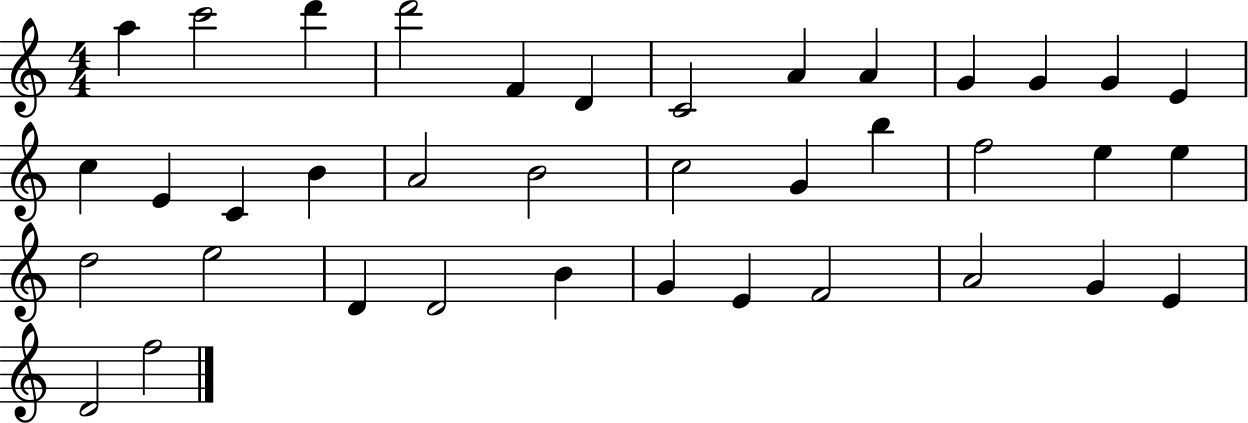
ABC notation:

X:1
T:
M:4/4
L:1/8
K:C
a2 c'4 d'2 | d'4 F2 D2 | C4 A2 A2 | G2 G2 G2 E2 |
c2 E2 C2 B2 | A4 B4 | c4 G2 b2 | f4 e2 e2 |
d4 e4 | D2 D4 B2 | G2 E2 F4 | A4 G2 E2 |
D4 f4 |]